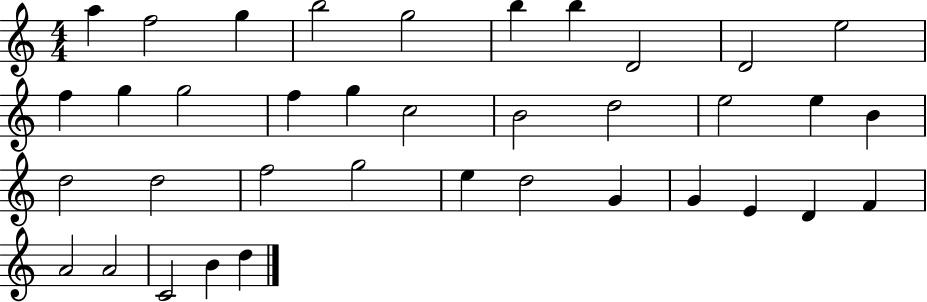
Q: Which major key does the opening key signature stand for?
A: C major